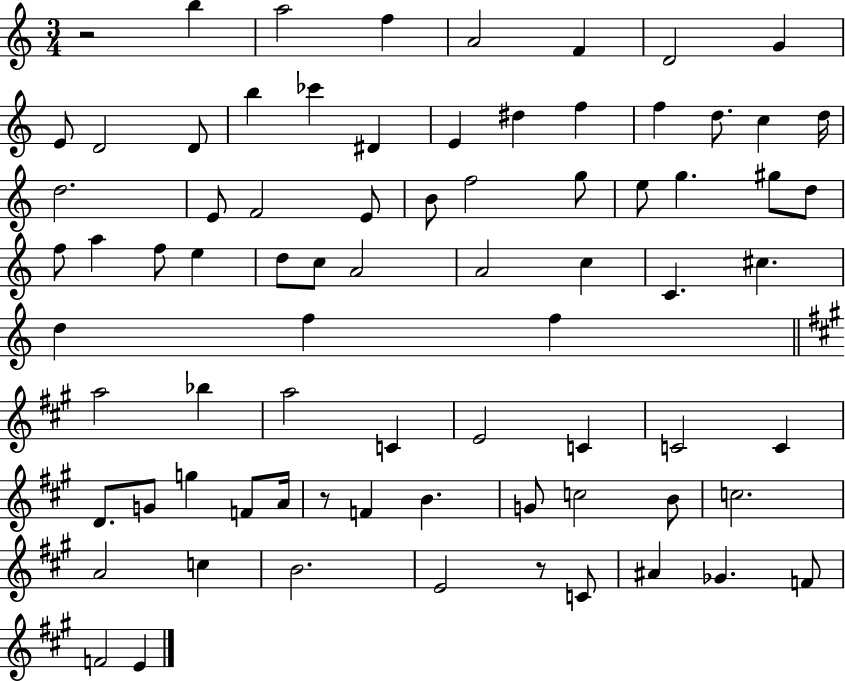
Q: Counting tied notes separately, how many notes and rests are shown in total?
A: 77